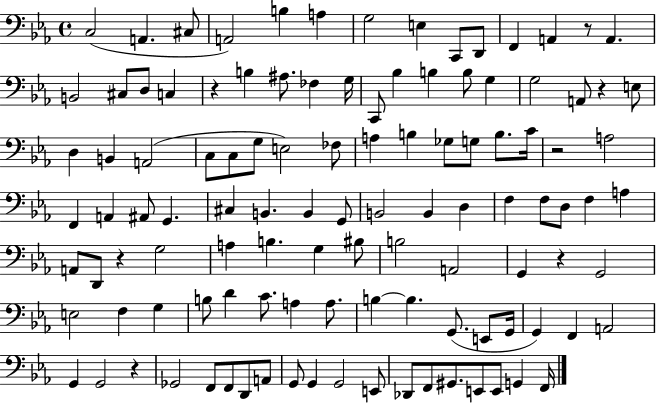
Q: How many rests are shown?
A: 7